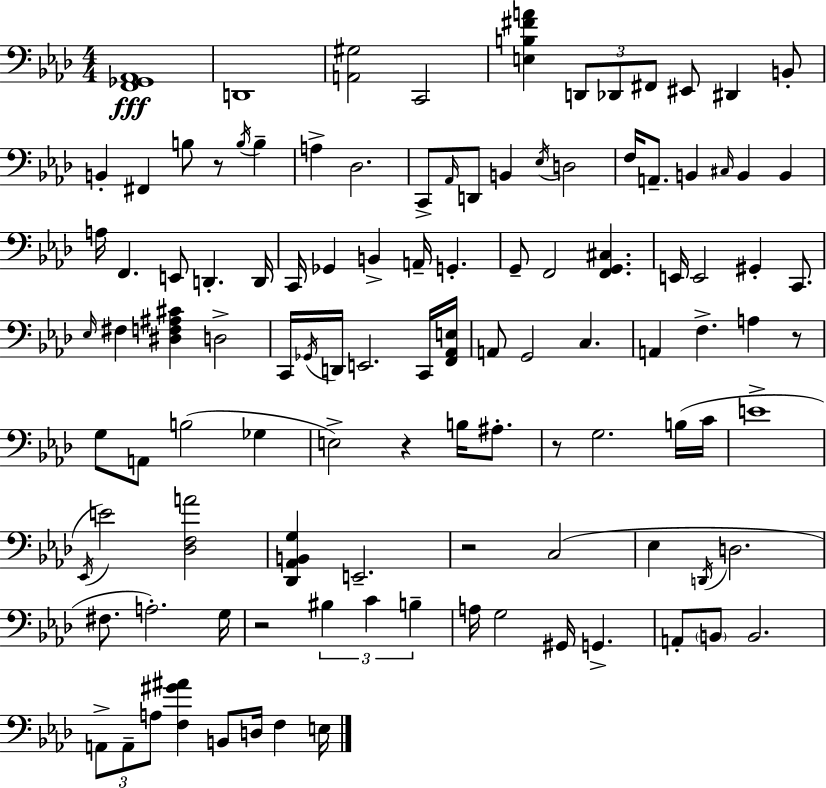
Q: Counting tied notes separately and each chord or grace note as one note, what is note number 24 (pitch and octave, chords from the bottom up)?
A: D3